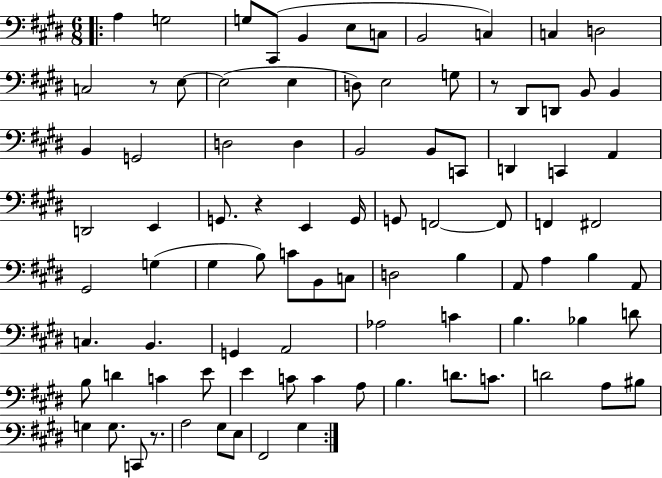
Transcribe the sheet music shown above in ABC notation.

X:1
T:
M:6/8
L:1/8
K:E clef=bass
|: A,2 =G,4 | =G, (C,, B,,2 E, =C, | B,,4 =C,2) | =C,2 =D,4 |
=C,4 z E,- | (E,4 E,2 | =D,) E,4 =G, | z D,, =D,, B,, B,,2 |
B,,2 =G,,4 | =D,4 =D,2 | B,,4 B,, =C,, | =D,,2 =C,,2 A,,2 |
=D,,4 E,,2 | =G,,3/2 z2 E,,2 =G,,/2 | =G,, =F,,4- =F,, | =F,,2 ^F,,4 |
G,,4 (=G,2 | G,2 B,) =C B,, =C, | =D,4 B,2 | A,, A,2 B,2 A,, |
=C,3 B,,3 | =G,,2 A,,4 | _A,4 =C2 | B,3 _B,2 =D |
B, =D2 =C2 E | E2 =C =C2 A, | B,3 =D3/2 =C3/2 | =D4 A, ^B, |
=G,2 =G,3/2 =C,, z3/2 | A,4 G, E, | F,,4 G,2 :|